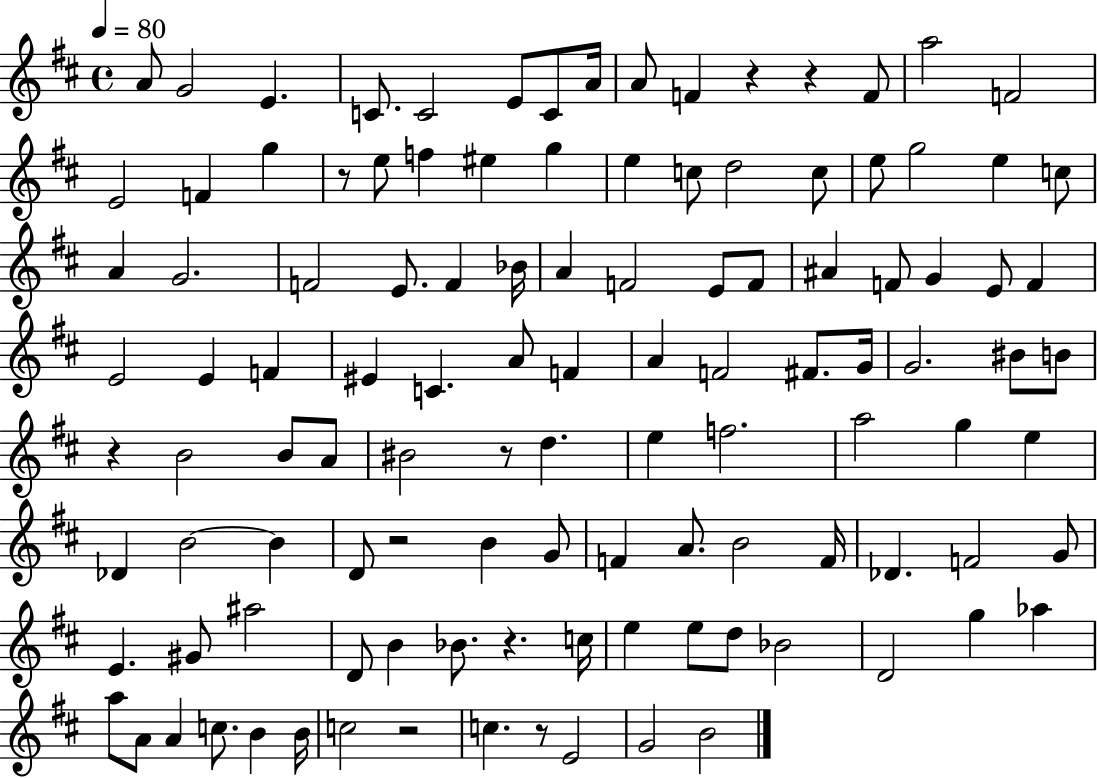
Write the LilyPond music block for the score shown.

{
  \clef treble
  \time 4/4
  \defaultTimeSignature
  \key d \major
  \tempo 4 = 80
  a'8 g'2 e'4. | c'8. c'2 e'8 c'8 a'16 | a'8 f'4 r4 r4 f'8 | a''2 f'2 | \break e'2 f'4 g''4 | r8 e''8 f''4 eis''4 g''4 | e''4 c''8 d''2 c''8 | e''8 g''2 e''4 c''8 | \break a'4 g'2. | f'2 e'8. f'4 bes'16 | a'4 f'2 e'8 f'8 | ais'4 f'8 g'4 e'8 f'4 | \break e'2 e'4 f'4 | eis'4 c'4. a'8 f'4 | a'4 f'2 fis'8. g'16 | g'2. bis'8 b'8 | \break r4 b'2 b'8 a'8 | bis'2 r8 d''4. | e''4 f''2. | a''2 g''4 e''4 | \break des'4 b'2~ b'4 | d'8 r2 b'4 g'8 | f'4 a'8. b'2 f'16 | des'4. f'2 g'8 | \break e'4. gis'8 ais''2 | d'8 b'4 bes'8. r4. c''16 | e''4 e''8 d''8 bes'2 | d'2 g''4 aes''4 | \break a''8 a'8 a'4 c''8. b'4 b'16 | c''2 r2 | c''4. r8 e'2 | g'2 b'2 | \break \bar "|."
}